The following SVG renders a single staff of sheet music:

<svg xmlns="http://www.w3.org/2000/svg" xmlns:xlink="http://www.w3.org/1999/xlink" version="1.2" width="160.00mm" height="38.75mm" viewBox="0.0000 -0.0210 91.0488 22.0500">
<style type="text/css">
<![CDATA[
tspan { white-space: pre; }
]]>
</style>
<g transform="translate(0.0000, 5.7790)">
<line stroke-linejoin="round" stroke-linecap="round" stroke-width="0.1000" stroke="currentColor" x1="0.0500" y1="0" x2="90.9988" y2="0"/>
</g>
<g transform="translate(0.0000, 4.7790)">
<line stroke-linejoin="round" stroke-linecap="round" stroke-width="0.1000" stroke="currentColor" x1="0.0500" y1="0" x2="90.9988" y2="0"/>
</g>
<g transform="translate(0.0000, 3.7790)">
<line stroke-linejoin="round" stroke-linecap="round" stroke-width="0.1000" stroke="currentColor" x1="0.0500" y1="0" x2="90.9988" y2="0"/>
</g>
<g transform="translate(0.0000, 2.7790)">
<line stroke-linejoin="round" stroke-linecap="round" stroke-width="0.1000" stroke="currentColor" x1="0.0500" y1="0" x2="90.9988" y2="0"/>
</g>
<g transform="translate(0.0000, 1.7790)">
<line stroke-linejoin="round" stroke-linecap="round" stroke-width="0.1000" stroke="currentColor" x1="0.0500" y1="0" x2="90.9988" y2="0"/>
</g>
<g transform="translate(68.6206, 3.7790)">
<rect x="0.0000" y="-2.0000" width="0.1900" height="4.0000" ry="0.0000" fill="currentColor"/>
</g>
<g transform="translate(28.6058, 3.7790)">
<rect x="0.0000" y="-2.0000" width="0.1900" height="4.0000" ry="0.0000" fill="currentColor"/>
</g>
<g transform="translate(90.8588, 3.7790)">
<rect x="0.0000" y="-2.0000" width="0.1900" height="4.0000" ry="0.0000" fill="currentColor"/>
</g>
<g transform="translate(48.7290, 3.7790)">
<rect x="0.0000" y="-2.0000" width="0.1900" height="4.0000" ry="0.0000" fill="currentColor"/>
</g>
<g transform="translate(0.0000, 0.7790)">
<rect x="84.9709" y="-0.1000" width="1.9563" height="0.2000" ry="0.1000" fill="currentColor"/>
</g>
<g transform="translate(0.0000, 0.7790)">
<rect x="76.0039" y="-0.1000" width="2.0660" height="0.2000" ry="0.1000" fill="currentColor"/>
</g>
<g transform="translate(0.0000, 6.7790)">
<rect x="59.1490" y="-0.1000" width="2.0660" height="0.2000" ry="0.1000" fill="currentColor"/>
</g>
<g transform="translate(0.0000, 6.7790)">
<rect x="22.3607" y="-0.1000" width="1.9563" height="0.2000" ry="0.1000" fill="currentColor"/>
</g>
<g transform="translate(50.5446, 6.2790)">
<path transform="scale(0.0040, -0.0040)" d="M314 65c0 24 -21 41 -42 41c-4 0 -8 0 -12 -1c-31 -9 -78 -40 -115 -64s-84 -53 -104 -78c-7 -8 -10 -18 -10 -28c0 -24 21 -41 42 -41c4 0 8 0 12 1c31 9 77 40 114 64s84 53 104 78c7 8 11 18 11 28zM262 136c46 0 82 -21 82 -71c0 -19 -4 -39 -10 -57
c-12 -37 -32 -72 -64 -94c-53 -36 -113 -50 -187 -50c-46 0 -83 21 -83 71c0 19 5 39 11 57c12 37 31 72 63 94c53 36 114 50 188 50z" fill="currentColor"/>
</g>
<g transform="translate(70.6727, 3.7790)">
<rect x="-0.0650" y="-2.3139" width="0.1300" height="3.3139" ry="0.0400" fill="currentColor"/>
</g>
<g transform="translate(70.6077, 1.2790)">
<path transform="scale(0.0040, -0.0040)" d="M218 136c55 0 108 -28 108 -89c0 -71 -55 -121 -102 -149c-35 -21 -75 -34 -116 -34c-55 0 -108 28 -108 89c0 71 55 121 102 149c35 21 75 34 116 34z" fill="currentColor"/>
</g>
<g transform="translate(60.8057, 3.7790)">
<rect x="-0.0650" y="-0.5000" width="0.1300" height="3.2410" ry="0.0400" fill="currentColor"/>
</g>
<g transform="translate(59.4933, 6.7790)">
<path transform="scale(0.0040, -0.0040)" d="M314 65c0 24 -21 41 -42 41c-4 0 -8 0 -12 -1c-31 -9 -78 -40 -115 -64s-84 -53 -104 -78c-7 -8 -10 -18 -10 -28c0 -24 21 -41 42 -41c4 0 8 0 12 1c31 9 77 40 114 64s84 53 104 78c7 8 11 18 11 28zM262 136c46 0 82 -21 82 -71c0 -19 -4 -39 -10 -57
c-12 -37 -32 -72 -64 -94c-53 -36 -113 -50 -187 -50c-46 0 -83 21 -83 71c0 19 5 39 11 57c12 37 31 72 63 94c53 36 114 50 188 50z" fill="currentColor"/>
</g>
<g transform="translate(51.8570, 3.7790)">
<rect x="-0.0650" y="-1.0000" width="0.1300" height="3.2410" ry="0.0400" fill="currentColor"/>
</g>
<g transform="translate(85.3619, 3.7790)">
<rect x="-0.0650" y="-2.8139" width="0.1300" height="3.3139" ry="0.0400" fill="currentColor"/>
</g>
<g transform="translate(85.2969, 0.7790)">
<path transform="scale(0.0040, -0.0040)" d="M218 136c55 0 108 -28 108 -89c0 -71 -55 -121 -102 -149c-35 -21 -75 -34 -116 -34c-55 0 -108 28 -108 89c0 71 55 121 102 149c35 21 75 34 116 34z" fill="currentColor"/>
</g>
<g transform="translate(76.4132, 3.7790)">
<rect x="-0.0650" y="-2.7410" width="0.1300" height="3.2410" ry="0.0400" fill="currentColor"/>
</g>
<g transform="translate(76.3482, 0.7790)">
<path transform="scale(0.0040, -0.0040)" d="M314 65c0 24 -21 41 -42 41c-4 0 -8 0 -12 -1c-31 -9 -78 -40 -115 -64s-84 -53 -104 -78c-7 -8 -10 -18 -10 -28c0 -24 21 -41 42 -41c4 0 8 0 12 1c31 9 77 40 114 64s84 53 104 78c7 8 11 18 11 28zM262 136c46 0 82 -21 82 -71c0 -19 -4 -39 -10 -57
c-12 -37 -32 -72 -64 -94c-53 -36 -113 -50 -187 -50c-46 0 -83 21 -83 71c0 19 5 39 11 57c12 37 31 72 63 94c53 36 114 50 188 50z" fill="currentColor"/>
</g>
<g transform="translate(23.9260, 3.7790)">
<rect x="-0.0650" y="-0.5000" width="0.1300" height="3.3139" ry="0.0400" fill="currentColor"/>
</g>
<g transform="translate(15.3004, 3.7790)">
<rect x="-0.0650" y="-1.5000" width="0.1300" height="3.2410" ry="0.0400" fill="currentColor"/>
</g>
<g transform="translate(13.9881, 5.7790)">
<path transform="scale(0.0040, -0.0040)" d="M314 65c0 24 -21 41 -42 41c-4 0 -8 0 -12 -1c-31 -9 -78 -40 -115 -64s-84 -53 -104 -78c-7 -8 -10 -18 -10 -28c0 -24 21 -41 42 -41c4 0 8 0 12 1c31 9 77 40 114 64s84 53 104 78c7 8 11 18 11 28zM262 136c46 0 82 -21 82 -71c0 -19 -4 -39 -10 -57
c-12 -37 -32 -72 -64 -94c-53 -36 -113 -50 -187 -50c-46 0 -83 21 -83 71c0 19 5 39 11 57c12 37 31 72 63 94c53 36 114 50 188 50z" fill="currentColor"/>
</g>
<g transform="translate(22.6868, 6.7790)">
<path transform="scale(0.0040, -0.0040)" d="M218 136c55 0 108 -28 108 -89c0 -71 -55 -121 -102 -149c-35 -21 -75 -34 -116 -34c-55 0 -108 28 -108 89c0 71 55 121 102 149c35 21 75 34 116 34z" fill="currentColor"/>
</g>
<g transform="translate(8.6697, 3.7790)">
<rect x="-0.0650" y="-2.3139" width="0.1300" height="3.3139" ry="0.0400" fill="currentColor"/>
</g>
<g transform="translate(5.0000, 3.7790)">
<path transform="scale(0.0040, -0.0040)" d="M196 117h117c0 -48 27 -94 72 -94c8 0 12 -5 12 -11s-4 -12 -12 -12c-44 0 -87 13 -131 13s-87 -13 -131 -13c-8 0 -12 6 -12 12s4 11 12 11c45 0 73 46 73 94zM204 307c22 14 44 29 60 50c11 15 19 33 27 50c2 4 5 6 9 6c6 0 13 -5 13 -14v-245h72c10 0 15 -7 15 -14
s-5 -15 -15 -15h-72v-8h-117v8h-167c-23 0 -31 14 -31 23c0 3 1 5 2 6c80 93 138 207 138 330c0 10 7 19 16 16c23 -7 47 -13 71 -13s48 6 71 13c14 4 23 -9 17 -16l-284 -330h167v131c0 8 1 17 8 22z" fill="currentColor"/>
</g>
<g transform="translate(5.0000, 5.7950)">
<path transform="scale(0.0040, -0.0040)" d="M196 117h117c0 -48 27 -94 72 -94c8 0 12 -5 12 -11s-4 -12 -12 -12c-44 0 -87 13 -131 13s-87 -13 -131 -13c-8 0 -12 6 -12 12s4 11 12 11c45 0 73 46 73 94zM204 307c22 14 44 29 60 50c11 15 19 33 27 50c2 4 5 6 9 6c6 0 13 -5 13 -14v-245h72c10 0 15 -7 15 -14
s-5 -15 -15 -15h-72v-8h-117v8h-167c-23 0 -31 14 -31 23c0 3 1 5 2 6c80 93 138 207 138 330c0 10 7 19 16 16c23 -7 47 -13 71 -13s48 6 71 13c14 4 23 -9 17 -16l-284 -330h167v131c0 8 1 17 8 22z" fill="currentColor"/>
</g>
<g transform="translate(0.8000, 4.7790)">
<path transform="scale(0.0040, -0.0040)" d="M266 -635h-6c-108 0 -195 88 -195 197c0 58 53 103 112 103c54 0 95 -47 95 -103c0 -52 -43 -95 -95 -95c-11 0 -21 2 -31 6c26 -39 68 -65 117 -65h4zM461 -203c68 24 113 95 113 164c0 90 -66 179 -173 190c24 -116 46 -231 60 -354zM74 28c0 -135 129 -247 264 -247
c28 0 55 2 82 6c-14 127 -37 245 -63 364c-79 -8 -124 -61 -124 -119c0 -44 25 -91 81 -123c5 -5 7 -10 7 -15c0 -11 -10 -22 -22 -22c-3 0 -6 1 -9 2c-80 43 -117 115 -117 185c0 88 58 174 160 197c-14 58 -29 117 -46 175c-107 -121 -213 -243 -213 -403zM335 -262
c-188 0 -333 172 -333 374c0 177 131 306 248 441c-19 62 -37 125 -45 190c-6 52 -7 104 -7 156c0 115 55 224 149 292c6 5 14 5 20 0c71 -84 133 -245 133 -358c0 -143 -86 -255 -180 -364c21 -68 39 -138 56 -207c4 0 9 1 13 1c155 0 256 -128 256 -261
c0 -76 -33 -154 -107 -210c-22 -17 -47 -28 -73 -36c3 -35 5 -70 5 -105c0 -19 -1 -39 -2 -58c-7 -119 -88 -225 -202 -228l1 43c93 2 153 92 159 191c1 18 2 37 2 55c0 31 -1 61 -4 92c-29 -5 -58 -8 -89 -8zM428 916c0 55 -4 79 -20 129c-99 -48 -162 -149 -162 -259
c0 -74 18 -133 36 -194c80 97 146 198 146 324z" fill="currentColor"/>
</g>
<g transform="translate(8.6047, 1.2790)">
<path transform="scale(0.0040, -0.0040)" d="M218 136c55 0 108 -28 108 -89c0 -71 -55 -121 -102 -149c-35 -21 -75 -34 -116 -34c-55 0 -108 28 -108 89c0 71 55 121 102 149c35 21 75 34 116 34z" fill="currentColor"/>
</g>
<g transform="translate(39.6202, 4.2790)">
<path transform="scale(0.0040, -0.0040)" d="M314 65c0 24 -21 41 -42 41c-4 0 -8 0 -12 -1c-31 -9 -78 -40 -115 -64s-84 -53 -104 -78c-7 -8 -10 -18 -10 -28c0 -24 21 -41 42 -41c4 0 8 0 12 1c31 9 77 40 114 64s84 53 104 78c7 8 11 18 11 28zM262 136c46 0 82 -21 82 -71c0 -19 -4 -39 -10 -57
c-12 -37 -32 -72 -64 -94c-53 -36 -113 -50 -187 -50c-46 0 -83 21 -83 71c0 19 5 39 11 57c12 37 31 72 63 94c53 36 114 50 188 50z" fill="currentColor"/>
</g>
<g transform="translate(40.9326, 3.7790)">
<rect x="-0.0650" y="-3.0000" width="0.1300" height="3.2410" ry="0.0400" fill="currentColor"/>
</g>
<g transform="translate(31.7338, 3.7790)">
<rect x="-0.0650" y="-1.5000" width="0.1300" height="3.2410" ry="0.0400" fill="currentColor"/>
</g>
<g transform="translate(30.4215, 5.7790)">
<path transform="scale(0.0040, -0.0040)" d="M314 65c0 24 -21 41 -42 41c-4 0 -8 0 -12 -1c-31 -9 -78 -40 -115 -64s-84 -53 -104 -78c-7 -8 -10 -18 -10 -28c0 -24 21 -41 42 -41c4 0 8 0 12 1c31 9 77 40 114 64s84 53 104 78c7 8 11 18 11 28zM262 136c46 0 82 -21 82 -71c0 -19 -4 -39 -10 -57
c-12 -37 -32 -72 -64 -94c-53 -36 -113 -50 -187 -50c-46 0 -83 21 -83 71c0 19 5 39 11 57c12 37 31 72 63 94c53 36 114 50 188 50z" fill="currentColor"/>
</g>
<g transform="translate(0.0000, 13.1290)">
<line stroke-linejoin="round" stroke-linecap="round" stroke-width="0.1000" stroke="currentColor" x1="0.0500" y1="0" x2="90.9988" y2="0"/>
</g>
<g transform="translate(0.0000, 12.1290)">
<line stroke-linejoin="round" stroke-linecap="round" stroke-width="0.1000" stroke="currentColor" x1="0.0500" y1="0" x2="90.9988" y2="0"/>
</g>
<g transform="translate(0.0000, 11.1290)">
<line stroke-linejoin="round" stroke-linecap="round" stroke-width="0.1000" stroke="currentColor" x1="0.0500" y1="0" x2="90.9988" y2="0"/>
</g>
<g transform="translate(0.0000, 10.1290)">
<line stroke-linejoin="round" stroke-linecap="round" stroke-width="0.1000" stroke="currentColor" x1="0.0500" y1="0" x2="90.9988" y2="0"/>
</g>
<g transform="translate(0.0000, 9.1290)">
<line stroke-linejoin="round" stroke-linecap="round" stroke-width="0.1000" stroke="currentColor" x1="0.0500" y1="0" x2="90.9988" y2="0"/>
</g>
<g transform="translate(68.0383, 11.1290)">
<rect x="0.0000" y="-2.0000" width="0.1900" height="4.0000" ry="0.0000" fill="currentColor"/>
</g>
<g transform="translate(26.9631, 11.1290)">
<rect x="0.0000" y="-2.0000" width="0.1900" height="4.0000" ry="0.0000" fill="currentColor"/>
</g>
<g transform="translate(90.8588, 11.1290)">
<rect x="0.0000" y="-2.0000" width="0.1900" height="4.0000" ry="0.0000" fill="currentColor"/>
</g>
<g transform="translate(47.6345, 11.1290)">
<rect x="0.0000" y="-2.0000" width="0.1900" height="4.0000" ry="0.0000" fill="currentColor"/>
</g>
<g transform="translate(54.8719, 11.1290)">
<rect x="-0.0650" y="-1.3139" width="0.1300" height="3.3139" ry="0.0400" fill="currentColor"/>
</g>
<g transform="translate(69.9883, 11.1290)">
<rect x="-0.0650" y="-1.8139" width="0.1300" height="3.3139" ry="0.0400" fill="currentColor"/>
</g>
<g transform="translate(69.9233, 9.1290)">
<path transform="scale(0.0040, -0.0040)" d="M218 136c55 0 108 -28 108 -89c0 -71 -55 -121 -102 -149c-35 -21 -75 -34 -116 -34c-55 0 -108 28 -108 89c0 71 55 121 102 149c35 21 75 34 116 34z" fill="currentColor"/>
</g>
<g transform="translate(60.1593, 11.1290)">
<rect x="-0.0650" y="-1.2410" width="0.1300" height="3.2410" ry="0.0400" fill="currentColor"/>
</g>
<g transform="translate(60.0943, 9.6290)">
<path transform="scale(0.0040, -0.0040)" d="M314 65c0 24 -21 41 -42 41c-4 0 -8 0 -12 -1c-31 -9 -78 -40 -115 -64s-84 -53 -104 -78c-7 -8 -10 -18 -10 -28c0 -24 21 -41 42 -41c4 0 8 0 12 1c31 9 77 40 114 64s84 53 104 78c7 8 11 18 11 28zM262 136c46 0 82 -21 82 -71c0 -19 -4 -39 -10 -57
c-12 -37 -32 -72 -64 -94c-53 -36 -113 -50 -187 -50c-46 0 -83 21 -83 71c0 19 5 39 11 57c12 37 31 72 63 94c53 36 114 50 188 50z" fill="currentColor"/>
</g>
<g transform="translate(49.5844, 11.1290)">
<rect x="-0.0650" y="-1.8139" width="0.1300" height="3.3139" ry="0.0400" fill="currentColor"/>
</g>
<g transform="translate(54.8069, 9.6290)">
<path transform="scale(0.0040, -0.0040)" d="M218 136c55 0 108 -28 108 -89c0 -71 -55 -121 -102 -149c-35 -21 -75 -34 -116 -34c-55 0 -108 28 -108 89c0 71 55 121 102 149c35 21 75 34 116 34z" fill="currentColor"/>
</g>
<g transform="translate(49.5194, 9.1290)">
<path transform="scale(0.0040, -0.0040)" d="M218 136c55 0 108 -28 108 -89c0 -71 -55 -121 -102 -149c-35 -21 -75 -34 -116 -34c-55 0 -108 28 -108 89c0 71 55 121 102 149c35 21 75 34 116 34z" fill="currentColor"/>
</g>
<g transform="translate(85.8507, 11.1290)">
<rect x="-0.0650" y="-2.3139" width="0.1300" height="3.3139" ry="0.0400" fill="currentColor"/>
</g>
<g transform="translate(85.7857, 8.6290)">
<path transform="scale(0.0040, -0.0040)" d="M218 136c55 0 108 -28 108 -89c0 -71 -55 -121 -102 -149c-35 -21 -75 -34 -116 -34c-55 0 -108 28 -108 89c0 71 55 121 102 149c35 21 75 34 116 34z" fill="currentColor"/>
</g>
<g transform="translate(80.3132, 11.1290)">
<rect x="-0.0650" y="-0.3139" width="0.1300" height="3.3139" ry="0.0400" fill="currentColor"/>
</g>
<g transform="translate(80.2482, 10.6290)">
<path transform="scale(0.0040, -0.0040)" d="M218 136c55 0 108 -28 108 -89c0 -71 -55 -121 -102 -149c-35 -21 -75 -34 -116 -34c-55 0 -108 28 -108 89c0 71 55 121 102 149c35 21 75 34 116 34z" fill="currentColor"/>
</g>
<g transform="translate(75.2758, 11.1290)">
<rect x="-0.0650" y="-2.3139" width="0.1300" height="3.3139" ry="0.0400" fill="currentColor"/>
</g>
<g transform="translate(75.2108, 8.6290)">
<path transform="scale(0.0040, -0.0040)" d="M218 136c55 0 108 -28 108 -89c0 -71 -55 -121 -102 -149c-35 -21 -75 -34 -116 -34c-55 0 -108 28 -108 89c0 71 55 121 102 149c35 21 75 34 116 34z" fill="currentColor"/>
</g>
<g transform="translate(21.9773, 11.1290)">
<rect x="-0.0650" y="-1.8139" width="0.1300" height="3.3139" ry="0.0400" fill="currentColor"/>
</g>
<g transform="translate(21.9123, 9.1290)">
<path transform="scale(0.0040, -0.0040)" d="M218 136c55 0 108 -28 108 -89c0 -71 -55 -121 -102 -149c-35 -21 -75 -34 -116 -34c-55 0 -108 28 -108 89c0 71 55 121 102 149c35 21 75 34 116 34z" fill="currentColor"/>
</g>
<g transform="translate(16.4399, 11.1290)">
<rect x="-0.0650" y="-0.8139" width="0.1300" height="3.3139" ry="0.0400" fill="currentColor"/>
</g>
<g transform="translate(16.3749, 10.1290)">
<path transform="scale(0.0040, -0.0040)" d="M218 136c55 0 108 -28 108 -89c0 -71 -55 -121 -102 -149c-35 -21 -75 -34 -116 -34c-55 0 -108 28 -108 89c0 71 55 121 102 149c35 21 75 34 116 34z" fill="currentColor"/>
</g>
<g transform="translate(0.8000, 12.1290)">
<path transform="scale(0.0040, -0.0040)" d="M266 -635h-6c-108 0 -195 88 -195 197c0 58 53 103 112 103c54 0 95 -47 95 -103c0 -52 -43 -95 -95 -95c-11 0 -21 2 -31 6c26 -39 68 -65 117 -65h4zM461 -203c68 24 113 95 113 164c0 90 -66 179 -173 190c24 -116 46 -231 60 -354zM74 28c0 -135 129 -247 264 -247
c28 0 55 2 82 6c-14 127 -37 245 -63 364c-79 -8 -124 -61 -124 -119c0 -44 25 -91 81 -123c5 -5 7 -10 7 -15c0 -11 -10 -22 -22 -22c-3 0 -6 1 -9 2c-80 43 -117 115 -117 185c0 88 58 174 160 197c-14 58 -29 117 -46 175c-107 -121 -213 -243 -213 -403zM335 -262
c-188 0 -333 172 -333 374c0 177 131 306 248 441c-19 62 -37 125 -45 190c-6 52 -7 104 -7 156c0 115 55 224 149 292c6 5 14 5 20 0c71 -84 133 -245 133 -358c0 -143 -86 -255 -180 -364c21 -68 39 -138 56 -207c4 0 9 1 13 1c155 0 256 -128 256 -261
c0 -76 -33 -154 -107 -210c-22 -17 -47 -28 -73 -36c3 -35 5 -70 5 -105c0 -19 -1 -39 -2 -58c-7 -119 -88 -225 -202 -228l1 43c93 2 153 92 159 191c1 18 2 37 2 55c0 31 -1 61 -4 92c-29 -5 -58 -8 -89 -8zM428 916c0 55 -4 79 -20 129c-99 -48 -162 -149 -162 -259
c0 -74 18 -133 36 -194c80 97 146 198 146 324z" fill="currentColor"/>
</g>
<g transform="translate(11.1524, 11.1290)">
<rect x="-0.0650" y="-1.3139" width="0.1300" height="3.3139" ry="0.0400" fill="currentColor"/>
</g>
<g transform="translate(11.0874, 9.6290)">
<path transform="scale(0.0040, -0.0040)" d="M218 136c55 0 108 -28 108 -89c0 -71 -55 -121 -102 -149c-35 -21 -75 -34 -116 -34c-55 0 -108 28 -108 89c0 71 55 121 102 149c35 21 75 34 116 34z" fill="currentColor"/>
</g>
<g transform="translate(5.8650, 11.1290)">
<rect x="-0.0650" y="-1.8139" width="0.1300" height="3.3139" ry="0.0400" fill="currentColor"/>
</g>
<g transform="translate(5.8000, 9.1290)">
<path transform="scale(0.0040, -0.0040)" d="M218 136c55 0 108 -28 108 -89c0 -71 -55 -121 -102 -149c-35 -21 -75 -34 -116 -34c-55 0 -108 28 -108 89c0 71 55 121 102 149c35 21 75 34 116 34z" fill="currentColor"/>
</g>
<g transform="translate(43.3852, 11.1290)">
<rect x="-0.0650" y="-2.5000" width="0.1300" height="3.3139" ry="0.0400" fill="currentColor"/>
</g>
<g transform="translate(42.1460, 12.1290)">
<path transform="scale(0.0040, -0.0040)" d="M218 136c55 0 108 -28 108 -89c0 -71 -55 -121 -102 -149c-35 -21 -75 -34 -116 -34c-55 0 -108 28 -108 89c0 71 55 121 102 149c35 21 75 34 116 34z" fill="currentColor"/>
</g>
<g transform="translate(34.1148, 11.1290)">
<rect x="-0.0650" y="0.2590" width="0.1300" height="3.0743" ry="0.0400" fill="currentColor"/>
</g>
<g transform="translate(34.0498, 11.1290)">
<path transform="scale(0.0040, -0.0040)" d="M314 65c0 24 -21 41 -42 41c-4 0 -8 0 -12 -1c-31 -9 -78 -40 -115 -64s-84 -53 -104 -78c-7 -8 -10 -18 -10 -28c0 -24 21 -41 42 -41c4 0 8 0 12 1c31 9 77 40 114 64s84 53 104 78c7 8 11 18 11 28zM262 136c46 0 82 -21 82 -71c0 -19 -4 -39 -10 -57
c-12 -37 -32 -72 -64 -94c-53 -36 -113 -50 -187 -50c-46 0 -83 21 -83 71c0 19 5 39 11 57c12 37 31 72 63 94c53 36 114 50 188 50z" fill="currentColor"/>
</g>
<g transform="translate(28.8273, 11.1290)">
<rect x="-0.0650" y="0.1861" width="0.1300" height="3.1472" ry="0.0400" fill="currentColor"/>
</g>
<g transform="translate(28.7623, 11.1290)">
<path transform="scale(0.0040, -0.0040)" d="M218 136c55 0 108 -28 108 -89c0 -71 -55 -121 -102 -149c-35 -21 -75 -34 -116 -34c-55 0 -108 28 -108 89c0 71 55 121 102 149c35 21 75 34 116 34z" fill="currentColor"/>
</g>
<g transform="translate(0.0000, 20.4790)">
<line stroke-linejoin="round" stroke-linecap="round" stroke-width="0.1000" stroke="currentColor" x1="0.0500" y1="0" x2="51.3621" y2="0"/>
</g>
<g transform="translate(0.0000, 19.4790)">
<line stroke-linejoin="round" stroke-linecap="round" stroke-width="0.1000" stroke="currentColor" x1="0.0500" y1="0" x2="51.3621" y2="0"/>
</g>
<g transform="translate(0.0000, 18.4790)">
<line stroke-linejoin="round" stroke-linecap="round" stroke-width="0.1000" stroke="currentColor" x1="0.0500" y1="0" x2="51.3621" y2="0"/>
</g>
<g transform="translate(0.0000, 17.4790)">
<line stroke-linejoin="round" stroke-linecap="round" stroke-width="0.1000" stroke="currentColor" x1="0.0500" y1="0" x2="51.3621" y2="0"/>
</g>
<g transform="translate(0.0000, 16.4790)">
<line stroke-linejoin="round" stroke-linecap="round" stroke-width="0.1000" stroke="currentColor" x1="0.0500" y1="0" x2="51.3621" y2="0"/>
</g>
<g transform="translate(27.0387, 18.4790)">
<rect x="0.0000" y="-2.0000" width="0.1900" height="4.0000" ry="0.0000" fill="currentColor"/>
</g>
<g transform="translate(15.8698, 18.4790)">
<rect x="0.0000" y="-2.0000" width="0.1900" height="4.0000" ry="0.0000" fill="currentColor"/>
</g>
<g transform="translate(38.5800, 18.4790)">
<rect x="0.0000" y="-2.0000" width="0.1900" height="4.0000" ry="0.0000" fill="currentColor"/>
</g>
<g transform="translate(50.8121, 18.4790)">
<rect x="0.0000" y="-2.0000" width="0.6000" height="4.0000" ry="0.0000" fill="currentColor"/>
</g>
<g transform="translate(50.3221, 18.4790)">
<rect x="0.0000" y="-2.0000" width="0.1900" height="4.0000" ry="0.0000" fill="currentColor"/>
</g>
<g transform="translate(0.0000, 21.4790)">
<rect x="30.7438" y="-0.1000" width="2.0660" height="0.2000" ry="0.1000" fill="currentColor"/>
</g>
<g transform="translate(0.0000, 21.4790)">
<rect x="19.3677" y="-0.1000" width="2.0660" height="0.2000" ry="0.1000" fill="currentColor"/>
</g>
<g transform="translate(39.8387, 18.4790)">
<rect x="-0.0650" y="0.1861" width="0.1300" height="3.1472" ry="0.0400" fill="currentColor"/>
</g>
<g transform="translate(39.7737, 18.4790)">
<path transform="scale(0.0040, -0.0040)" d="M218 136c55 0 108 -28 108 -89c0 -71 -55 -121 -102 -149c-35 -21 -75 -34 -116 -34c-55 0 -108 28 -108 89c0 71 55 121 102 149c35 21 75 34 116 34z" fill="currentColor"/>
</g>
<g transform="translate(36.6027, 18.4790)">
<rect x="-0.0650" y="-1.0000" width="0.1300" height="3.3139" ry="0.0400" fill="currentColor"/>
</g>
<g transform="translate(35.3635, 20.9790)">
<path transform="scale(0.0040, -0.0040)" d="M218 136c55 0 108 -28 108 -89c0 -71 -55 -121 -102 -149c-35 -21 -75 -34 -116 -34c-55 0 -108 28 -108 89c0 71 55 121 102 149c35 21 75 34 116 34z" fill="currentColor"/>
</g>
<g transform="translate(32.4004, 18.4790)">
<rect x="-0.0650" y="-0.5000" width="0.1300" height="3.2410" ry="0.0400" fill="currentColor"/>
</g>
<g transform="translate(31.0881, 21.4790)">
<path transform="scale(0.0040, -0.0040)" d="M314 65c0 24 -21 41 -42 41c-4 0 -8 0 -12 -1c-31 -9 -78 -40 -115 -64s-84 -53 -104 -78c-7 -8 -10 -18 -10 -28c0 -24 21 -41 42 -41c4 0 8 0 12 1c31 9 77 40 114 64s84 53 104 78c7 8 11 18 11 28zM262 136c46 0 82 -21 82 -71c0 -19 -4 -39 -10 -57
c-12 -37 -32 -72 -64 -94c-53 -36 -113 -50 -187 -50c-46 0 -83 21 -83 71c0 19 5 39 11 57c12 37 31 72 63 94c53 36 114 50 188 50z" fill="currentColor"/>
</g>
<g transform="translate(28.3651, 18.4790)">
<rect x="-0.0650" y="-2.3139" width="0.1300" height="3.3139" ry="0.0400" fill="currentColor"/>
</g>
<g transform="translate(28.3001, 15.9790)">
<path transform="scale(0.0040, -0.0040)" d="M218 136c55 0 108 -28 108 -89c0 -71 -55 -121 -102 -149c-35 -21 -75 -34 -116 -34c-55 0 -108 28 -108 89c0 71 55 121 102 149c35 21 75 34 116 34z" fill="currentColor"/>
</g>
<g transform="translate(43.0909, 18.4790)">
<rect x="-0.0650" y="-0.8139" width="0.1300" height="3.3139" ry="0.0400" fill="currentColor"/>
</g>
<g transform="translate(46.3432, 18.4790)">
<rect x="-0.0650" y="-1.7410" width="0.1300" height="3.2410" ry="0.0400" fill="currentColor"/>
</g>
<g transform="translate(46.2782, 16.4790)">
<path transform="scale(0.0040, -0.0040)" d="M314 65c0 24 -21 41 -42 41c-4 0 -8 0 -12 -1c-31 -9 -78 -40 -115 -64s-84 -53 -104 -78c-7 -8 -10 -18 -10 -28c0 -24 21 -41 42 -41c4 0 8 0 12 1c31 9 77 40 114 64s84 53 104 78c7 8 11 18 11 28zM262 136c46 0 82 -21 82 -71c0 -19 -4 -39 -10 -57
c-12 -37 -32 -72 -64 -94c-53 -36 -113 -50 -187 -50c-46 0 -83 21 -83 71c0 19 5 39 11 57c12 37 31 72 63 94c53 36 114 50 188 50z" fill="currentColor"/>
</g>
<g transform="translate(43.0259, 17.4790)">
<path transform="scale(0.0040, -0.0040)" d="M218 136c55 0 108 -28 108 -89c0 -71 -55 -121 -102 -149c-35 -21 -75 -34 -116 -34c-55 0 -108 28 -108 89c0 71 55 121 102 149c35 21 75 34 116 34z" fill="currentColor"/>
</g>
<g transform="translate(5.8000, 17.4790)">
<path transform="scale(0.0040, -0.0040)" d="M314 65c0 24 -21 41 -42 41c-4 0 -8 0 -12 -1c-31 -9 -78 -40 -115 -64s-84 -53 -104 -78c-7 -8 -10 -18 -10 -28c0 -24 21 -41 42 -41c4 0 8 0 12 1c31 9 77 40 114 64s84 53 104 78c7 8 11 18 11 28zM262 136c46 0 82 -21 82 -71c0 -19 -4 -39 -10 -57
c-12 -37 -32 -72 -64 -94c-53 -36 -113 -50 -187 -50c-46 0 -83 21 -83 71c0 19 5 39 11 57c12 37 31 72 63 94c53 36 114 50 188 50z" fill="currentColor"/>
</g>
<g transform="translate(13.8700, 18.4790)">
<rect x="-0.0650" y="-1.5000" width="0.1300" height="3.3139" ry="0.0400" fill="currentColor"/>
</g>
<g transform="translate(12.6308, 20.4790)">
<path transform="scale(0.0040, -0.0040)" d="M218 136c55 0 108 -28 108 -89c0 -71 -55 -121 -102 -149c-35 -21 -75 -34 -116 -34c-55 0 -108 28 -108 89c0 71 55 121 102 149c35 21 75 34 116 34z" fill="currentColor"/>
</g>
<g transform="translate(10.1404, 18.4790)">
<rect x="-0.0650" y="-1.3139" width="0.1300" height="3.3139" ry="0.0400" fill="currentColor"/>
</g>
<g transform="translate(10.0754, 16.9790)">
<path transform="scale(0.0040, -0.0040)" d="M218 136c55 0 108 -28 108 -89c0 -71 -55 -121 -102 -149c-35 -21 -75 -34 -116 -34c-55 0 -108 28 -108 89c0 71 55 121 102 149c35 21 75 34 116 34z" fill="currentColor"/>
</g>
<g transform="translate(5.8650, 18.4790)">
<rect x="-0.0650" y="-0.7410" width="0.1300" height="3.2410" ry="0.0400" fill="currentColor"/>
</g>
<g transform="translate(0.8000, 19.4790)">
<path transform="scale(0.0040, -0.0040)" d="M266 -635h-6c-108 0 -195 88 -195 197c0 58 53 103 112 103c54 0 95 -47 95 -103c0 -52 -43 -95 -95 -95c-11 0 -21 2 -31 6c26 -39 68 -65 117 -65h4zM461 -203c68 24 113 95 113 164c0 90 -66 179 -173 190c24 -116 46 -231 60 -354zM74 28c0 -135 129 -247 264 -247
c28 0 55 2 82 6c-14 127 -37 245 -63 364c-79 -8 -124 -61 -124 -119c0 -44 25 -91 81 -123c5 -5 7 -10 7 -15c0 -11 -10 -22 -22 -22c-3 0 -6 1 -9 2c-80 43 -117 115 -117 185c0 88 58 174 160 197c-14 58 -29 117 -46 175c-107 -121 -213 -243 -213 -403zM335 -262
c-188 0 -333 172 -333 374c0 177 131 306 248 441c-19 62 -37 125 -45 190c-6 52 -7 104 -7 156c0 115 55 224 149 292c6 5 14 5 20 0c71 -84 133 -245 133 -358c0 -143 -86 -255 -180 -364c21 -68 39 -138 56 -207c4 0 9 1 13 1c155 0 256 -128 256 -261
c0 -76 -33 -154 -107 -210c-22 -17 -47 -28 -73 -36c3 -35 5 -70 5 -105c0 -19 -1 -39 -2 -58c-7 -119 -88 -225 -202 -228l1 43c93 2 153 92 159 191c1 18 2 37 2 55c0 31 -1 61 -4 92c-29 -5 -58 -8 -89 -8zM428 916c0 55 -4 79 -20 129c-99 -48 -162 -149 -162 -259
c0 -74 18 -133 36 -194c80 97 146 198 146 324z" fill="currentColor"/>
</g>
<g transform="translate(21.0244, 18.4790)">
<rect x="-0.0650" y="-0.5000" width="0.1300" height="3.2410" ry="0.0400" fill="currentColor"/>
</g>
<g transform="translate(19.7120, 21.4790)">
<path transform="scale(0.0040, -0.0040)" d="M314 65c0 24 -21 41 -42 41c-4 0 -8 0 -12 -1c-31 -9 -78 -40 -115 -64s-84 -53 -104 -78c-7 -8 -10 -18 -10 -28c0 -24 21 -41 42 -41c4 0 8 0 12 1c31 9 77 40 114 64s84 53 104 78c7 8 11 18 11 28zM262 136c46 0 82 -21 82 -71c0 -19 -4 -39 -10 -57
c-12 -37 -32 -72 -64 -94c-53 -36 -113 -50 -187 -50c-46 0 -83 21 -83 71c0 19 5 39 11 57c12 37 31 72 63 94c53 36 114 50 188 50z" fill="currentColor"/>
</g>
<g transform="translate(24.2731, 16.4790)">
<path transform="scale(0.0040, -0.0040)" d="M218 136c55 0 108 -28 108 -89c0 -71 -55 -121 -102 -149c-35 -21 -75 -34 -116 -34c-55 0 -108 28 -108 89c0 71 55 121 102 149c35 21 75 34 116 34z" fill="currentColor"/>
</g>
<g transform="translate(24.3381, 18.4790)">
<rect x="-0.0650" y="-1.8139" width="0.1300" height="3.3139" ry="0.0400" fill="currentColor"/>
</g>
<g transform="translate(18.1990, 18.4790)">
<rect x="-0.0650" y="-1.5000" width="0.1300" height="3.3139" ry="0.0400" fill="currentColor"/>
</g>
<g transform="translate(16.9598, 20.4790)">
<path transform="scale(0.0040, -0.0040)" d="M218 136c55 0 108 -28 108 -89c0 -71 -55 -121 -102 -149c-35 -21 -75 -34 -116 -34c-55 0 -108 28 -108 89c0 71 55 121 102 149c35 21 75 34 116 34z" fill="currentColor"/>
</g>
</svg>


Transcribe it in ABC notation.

X:1
T:
M:4/4
L:1/8
K:C
g2 E4 C2 | E4 A4 | D4 C4 | g2 a4 a2 |
f2 e2 d2 f2 | B2 B4 G2 | f2 e2 e4 | f2 g2 c2 g2 |
d4 e2 E2 | E2 C4 f2 | g2 C4 D2 | B2 d2 f4 |]